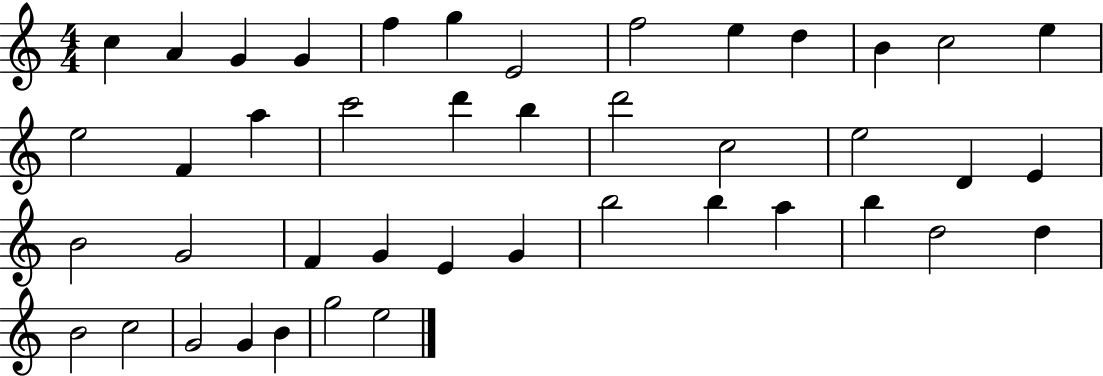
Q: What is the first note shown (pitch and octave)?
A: C5